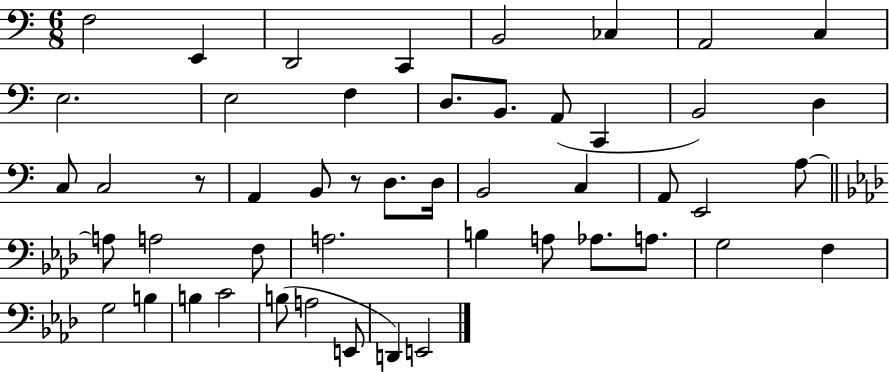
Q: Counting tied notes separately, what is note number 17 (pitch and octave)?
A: D3